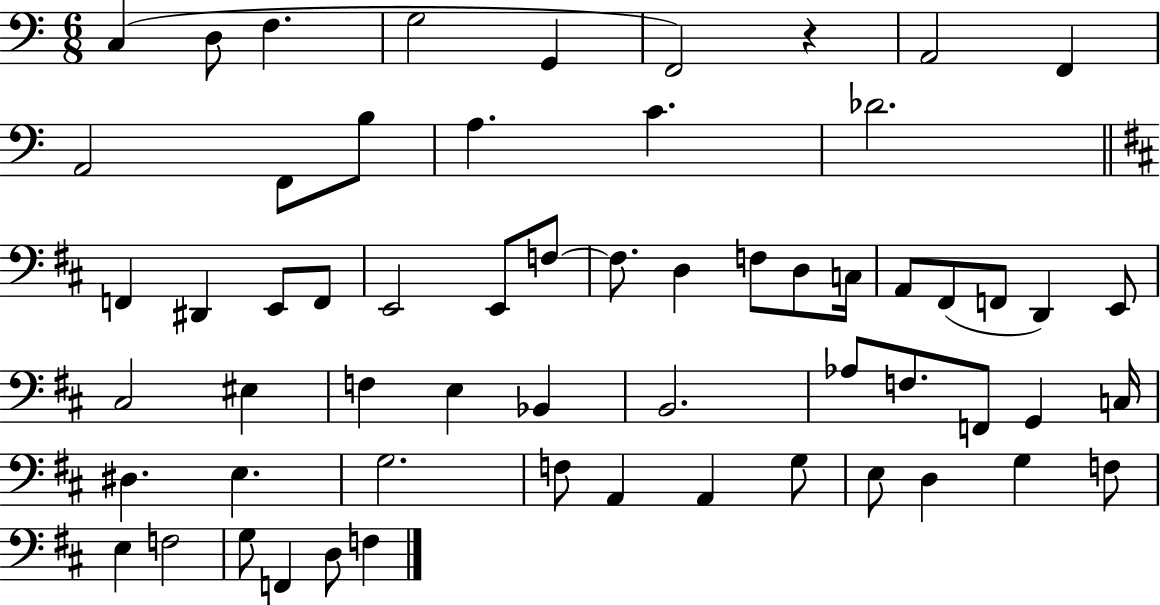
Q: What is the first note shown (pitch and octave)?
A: C3